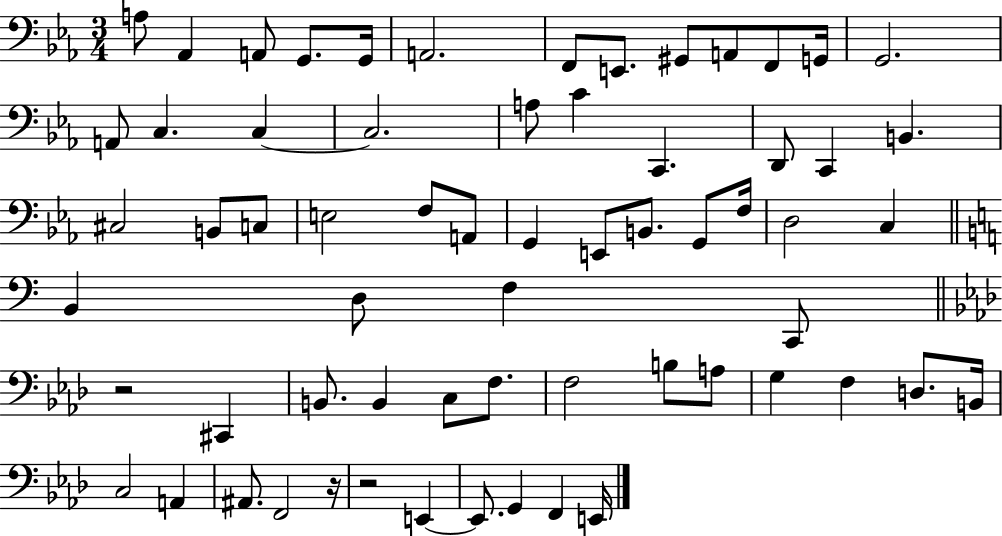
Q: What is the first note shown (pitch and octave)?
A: A3